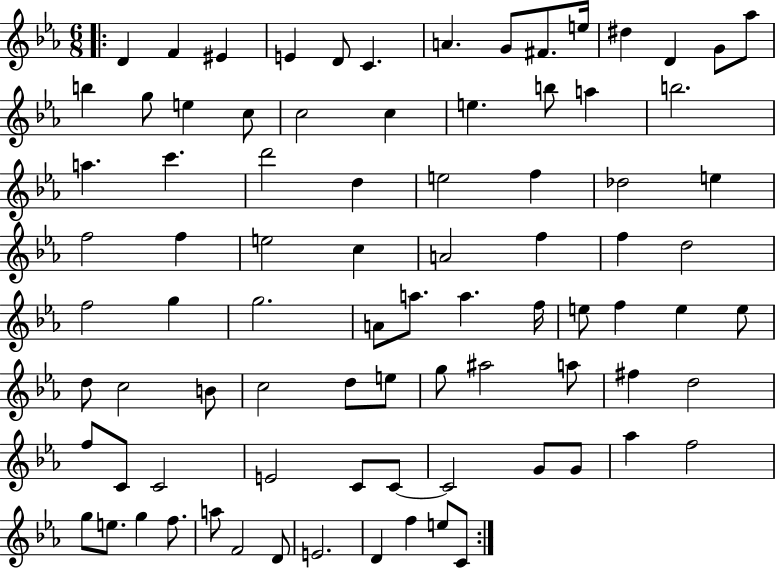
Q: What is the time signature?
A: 6/8